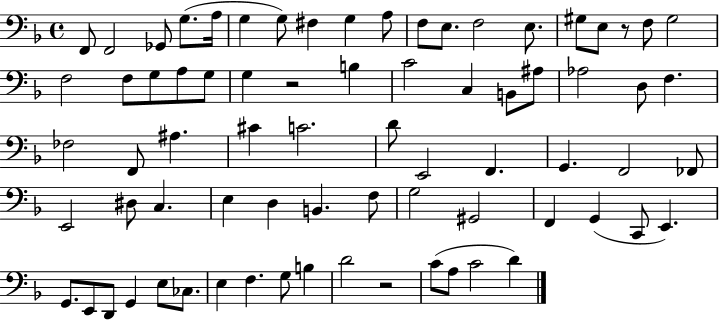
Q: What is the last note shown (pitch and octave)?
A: D4